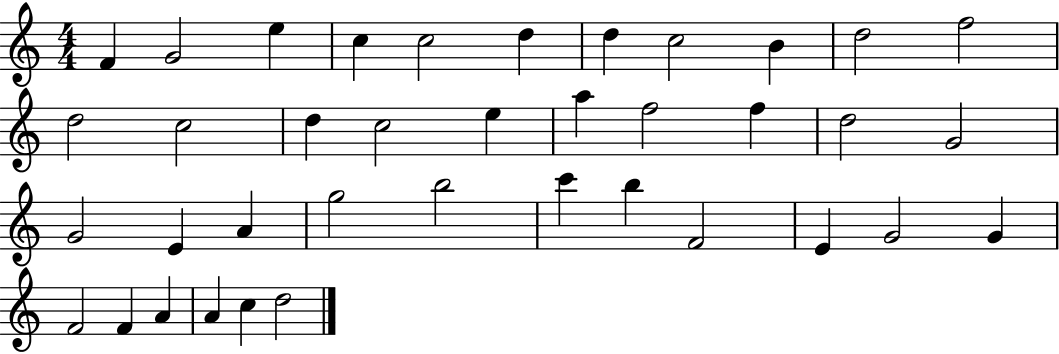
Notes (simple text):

F4/q G4/h E5/q C5/q C5/h D5/q D5/q C5/h B4/q D5/h F5/h D5/h C5/h D5/q C5/h E5/q A5/q F5/h F5/q D5/h G4/h G4/h E4/q A4/q G5/h B5/h C6/q B5/q F4/h E4/q G4/h G4/q F4/h F4/q A4/q A4/q C5/q D5/h